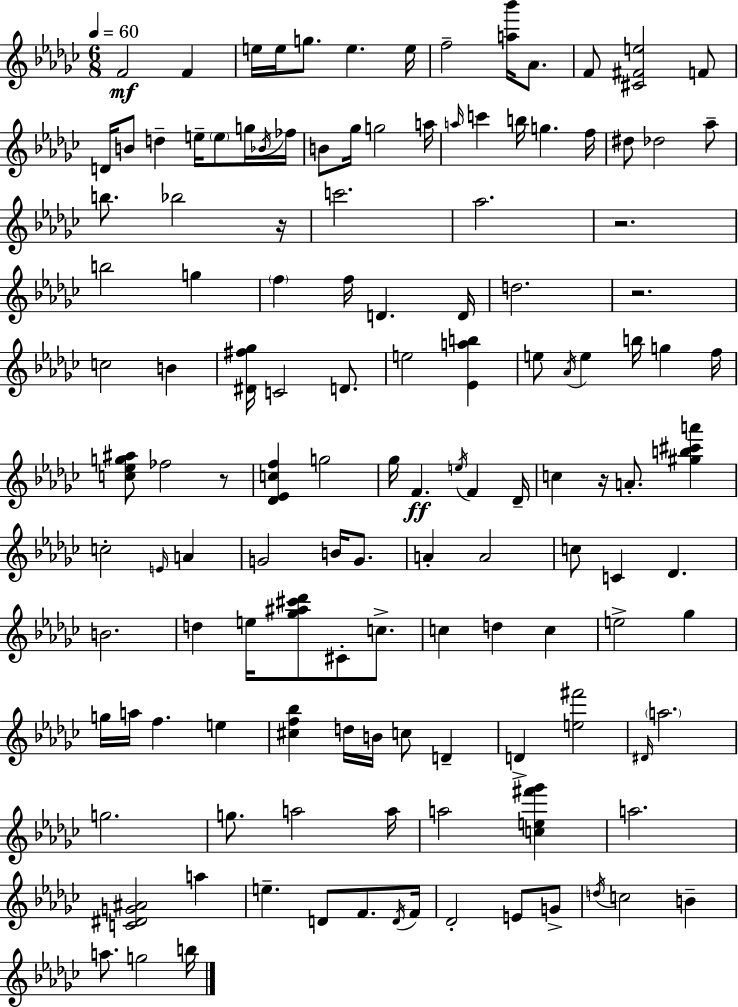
{
  \clef treble
  \numericTimeSignature
  \time 6/8
  \key ees \minor
  \tempo 4 = 60
  f'2\mf f'4 | e''16 e''16 g''8. e''4. e''16 | f''2-- <a'' bes'''>16 aes'8. | f'8 <cis' fis' e''>2 f'8 | \break d'16 b'8 d''4-- e''16-- \parenthesize e''8 g''16 \acciaccatura { bes'16 } fes''16 | b'8 ges''16 g''2 a''16 | \grace { a''16 } c'''4 b''16 g''4. f''16 | dis''8 des''2 aes''8-- | \break b''8. bes''2 r16 | c'''2. | aes''2. | r2. | \break b''2 g''4 | \parenthesize f''4 f''16 d'4. d'16 | d''2. | r2. | \break c''2 b'4 | <dis' fis'' ges''>16 c'2 d'8. | e''2 <ees' a'' b''>4 | e''8 \acciaccatura { aes'16 } e''4 b''16 g''4 f''16 | \break <c'' ees'' g'' ais''>8 fes''2 r8 | <des' ees' c'' f''>4 g''2 | ges''16 f'4.\ff \acciaccatura { e''16 } f'4 des'16-- | c''4 r16 a'8.-. <gis'' b'' cis''' a'''>4 | \break c''2-. \grace { e'16 } a'4 | g'2 b'16 g'8. | a'4-. a'2 | c''8 c'4 des'4. | \break b'2. | d''4 e''16 <ges'' ais'' cis''' des'''>8 cis'8-. c''8.-> | c''4 d''4 c''4 | e''2-> ges''4 | \break g''16 a''16 f''4. e''4 | <cis'' f'' bes''>4 d''16 b'16 c''8 d'4-- | d'4-> <e'' fis'''>2 | \grace { dis'16 } \parenthesize a''2. | \break g''2. | g''8. a''2 a''16 | a''2 <c'' e'' fis''' ges'''>4 | a''2. | \break <c' dis' g' ais'>2 a''4 | e''4.-- d'8 f'8. \acciaccatura { d'16 } f'16 | des'2-. e'8 g'8-> | \acciaccatura { d''16 } c''2 b'4-- | \break a''8. g''2 b''16 | \bar "|."
}